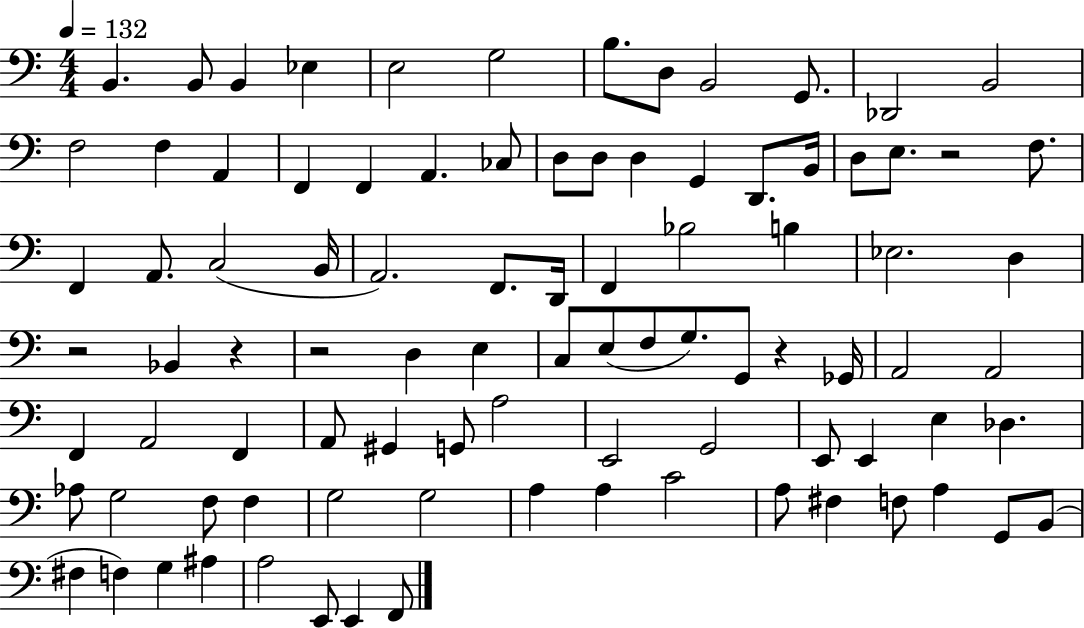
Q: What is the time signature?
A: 4/4